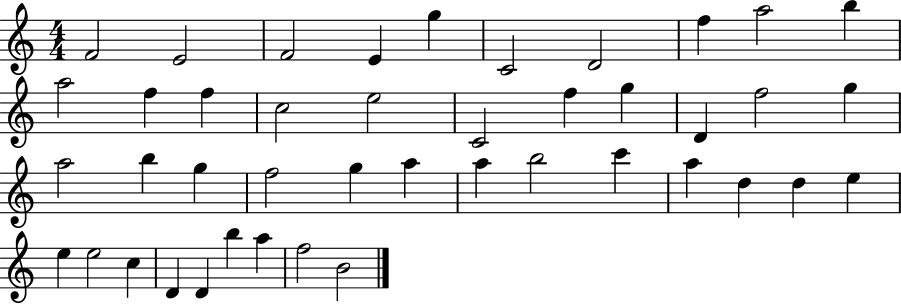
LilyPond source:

{
  \clef treble
  \numericTimeSignature
  \time 4/4
  \key c \major
  f'2 e'2 | f'2 e'4 g''4 | c'2 d'2 | f''4 a''2 b''4 | \break a''2 f''4 f''4 | c''2 e''2 | c'2 f''4 g''4 | d'4 f''2 g''4 | \break a''2 b''4 g''4 | f''2 g''4 a''4 | a''4 b''2 c'''4 | a''4 d''4 d''4 e''4 | \break e''4 e''2 c''4 | d'4 d'4 b''4 a''4 | f''2 b'2 | \bar "|."
}